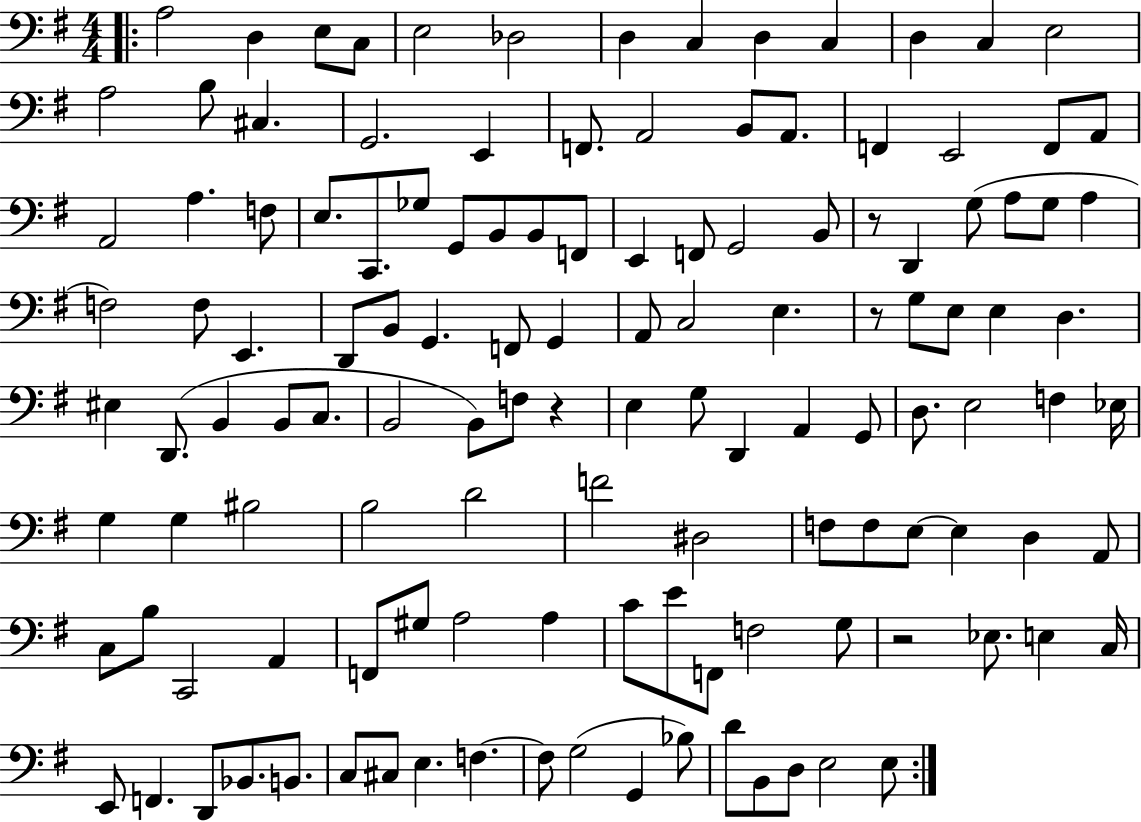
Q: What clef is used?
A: bass